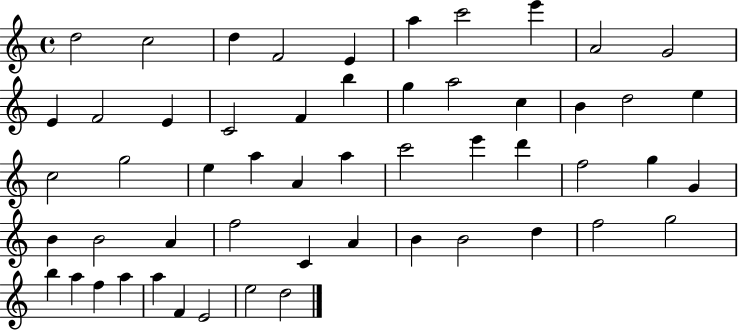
X:1
T:
M:C
L:1/8
K:C
d4 c4 | d2 F4 E2 | a2 c'4 e'2 | A4 G4 |
E2 F4 E2 | C4 F2 b2 | g2 a4 c2 | B2 d4 e2 |
c4 g4 | e2 a2 A2 a2 | c'4 e'2 d'2 | f4 g2 G2 |
B2 B4 A2 | f4 C2 A2 | B2 B4 d2 | f4 g4 |
b2 a2 f2 a2 | a2 F2 E4 | e4 d4 |]